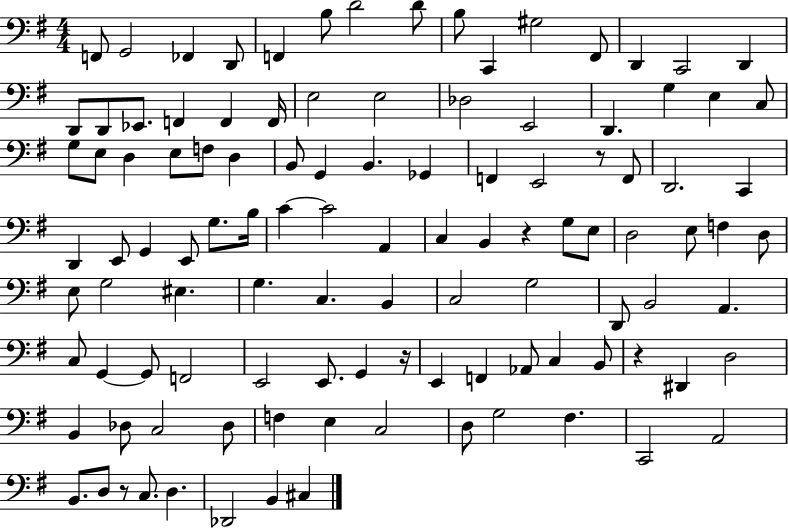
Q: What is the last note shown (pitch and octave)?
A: C#3